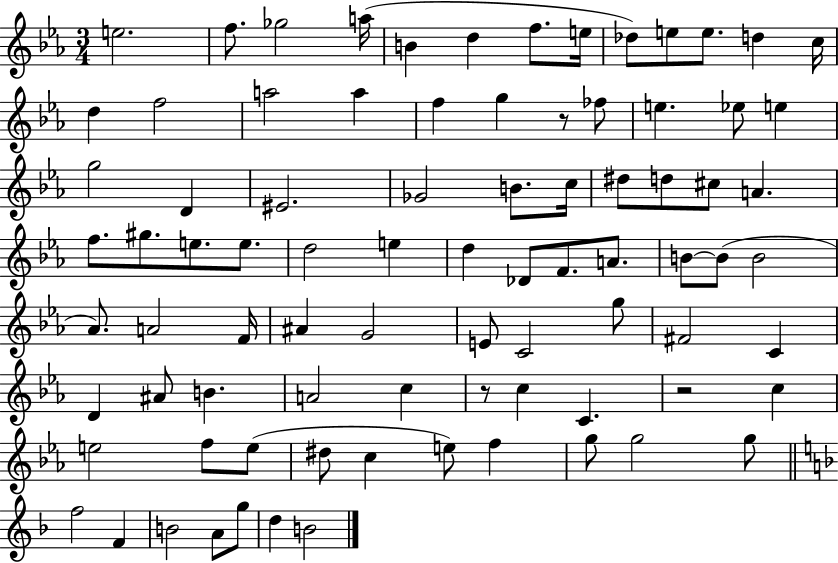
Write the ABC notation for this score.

X:1
T:
M:3/4
L:1/8
K:Eb
=e6 | f3/2 _g4 (=a/2 | =B2 d2 f3/2 =e/2 | _d) =e =e3/2 =d2 c/2 |
d2 f4 | =a4 =a2 | f2 g2 z _f | =e3 _e =e2 |
g4 D2 | ^E6 | _G4 =B3/2 c/2 | ^d =d ^c =A3 |
f3/2 ^g3/2 =e3/2 =e3/2 | d4 =e2 | d2 _D F3/2 =A3/2 | =B- (=B =B4 |
A3/2) =A4 F/2 | ^A2 G4 | =E C4 g | ^F4 C2 |
D2 ^A =B3 | =A4 c2 | z c2 C3 | z4 c2 |
=e4 f (=e | ^d c2 =e) f2 | g g4 g ||
K:Dm
f4 F2 | =B4 A g | d2 =B4 |]